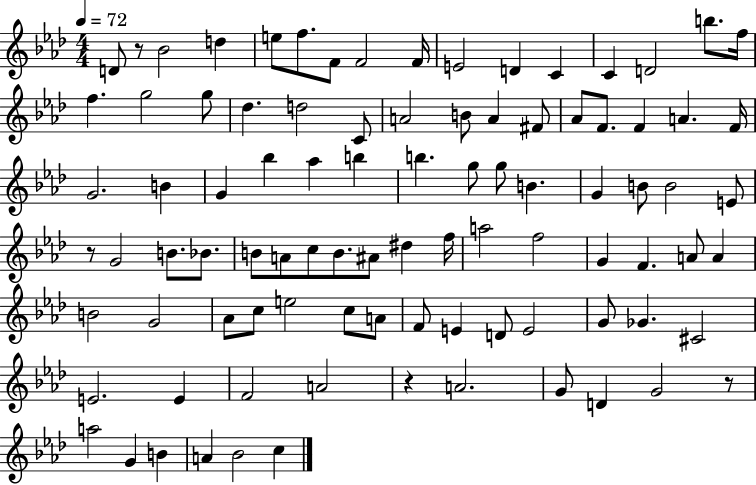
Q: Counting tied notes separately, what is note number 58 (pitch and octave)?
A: F4